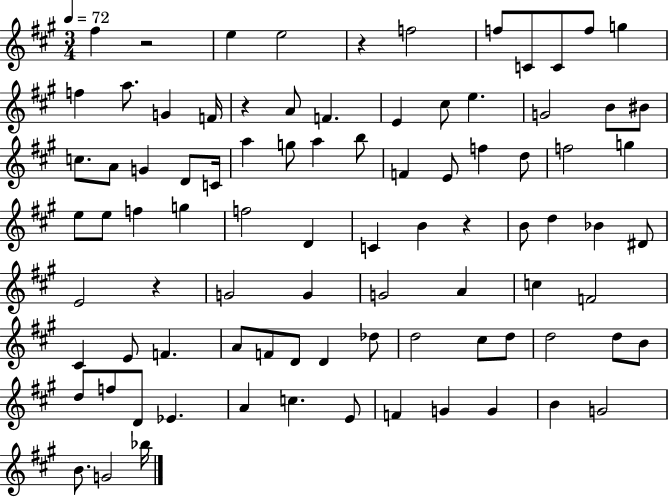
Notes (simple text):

F#5/q R/h E5/q E5/h R/q F5/h F5/e C4/e C4/e F5/e G5/q F5/q A5/e. G4/q F4/s R/q A4/e F4/q. E4/q C#5/e E5/q. G4/h B4/e B#4/e C5/e. A4/e G4/q D4/e C4/s A5/q G5/e A5/q B5/e F4/q E4/e F5/q D5/e F5/h G5/q E5/e E5/e F5/q G5/q F5/h D4/q C4/q B4/q R/q B4/e D5/q Bb4/q D#4/e E4/h R/q G4/h G4/q G4/h A4/q C5/q F4/h C#4/q E4/e F4/q. A4/e F4/e D4/e D4/q Db5/e D5/h C#5/e D5/e D5/h D5/e B4/e D5/e F5/e D4/e Eb4/q. A4/q C5/q. E4/e F4/q G4/q G4/q B4/q G4/h B4/e. G4/h Bb5/s